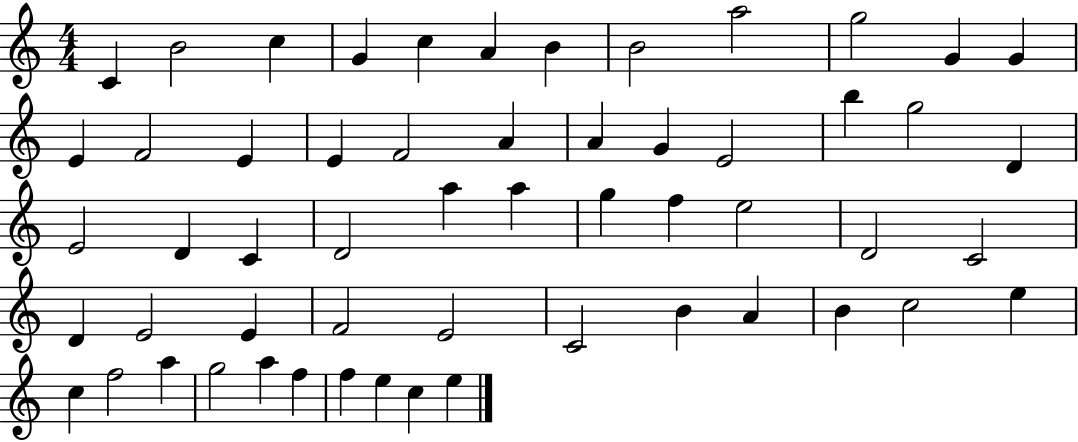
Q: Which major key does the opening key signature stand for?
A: C major